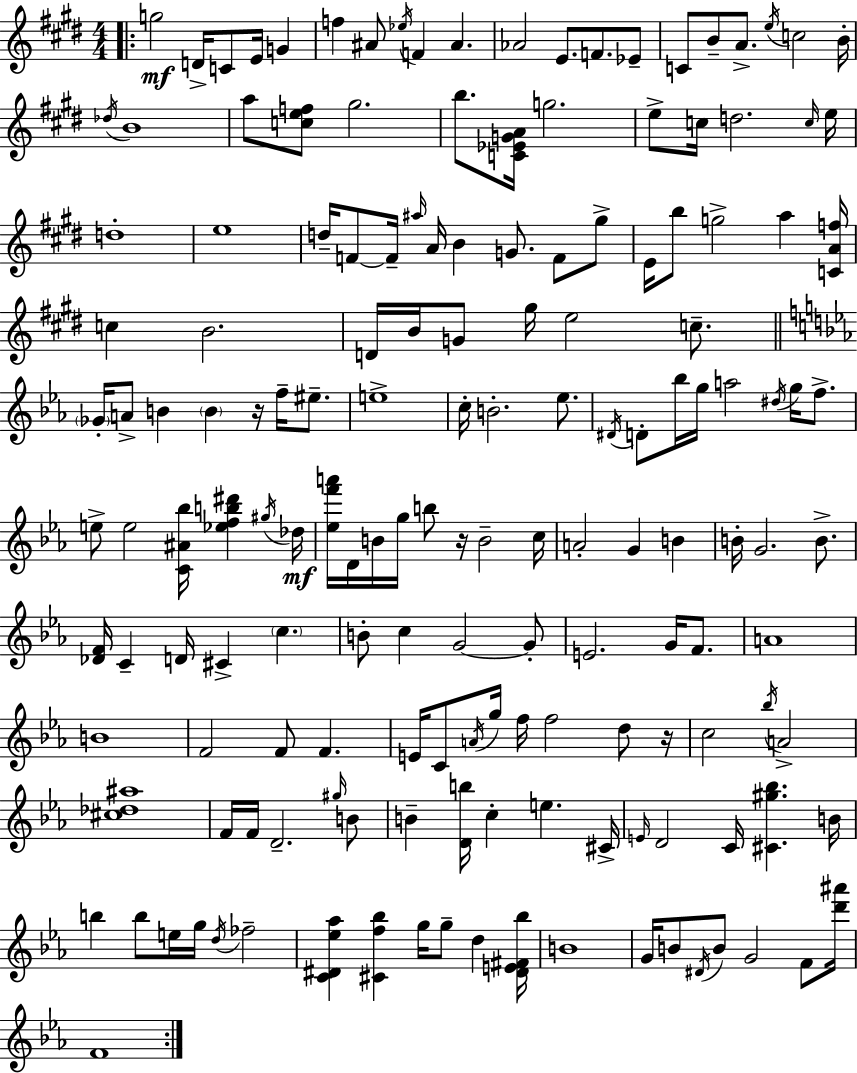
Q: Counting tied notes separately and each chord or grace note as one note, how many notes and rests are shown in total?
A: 161